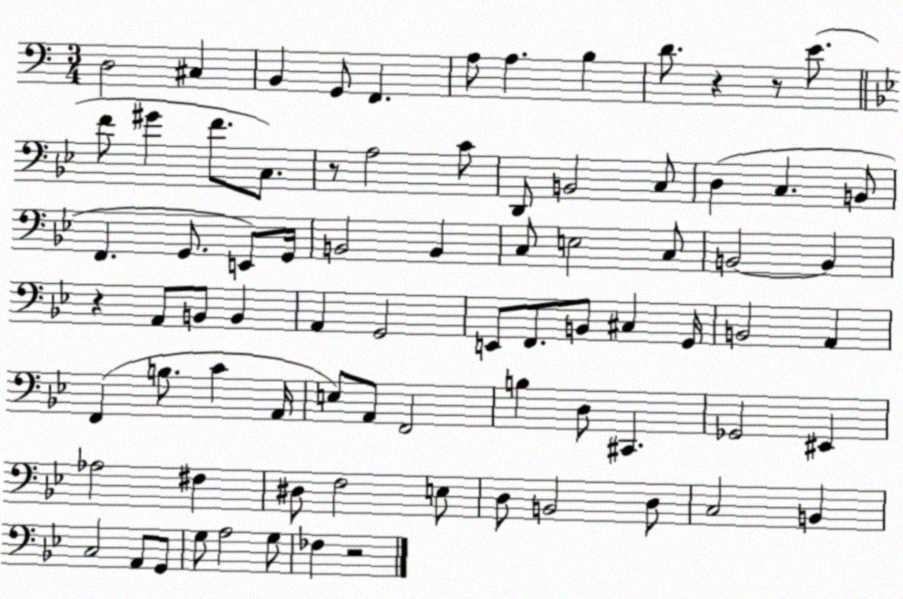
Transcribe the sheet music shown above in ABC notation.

X:1
T:
M:3/4
L:1/8
K:C clef=bass
D,4 ^C,2 | B,,2 G,, F,,3 | A, A,3 B,2 | D3/2 z2 z (E3/2 ||
K:Gm clef=bass
F ^G2 F3/2 C,3/2) | z A,4 C | D,, =B,,4 C, | (D,2 C,3 =B,, |
F,,3 G,,3/2 =E,,) G,,/2 | =B,,4 =B,,2 | C, =E,4 C, | =B,,4- =B,,2 |
z2 A,, =B,, =B,,2 | A,,2 G,,4 | =E,, F,,3/2 =B,, ^C,2 G,,/2 | =B,,4 A,,2 |
(F,,2 =B,3/2 C2 A,,/2 | =E,) A,, F,,4 | =B,2 D, ^C,,3 | _G,,4 ^E,,2 |
_A,4 ^F,2 | ^D, F,4 =E, | D, =B,,4 D, | C,4 =B,,2 |
C,4 A,, G,, | G, A,4 G, | _F,2 z4 |]